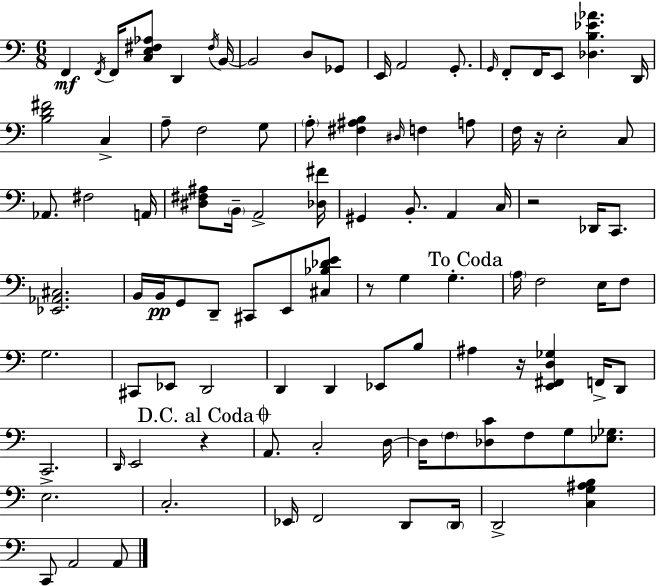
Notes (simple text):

F2/q {F2/s} F2/s [C3,E3,F#3,Ab3]/e D2/q {F#3/s} B2/s B2/h D3/e Gb2/e E2/s A2/h G2/e. {G2/s} F2/e F2/s E2/e [Db3,B3,Eb4,Ab4]/q. D2/s [B3,D4,F#4]/h C3/q A3/e F3/h G3/e A3/e [F#3,A#3,B3]/q {D#3/s} F3/q A3/e F3/s R/s E3/h C3/e Ab2/e. F#3/h A2/s [D#3,F#3,A#3]/e B2/s A2/h [Db3,F#4]/s G#2/q B2/e. A2/q C3/s R/h Db2/s C2/e. [Eb2,Ab2,C#3]/h. B2/s B2/s G2/e D2/e C#2/e E2/e [C#3,Bb3,Db4,E4]/e R/e G3/q G3/q. A3/s F3/h E3/s F3/e G3/h. C#2/e Eb2/e D2/h D2/q D2/q Eb2/e B3/e A#3/q R/s [E2,F#2,D3,Gb3]/q F2/s D2/e C2/h. {D2/s} E2/h R/q A2/e. C3/h D3/s D3/s F3/e [Db3,C4]/e F3/e G3/e [Eb3,Gb3]/e. E3/h. C3/h. Eb2/s F2/h D2/e D2/s D2/h [C3,G3,A#3,B3]/q C2/e A2/h A2/e